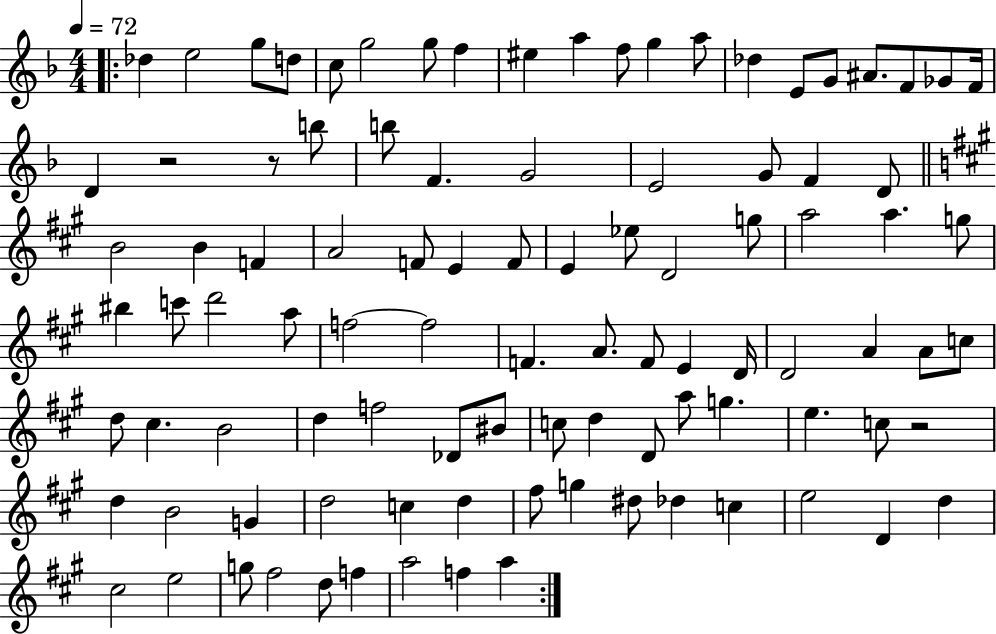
X:1
T:
M:4/4
L:1/8
Q:1/4=72
K:F
|: _d2 e4 g =d | c g4 g f2 | ^e2 a2 f g2 a | _d2 E G ^A3/2 F _G F/2 |
D2 z4 z =b | =b F3 G4 | E4 G F2 D ||
K:A
B4 B2 =F2 | A4 =F E2 =F | E2 _e D4 =g | a4 a3 =g |
^b2 =c' d'4 a | =f4- =f4 | =F3 A3/2 =F E2 D/2 | D4 A2 A =c |
d c3 B4 | d2 =f4 _D ^B | =c d2 D a =g3 | e3 =c z4 |
d2 B4 =G2 | d4 =c2 d2 | f =g2 ^d _d2 =c2 | e4 D2 d2 |
c4 e4 | =g f4 d =f2 | a4 =f2 a2 :|